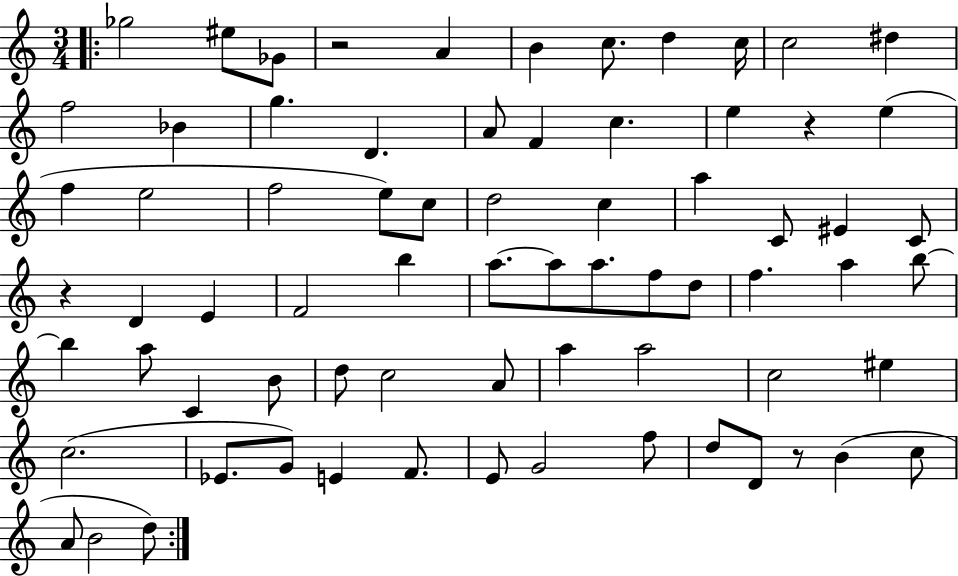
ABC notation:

X:1
T:
M:3/4
L:1/8
K:C
|: _g4 ^e _G | z4 A2 | B2 c3/2 d2 c/2 | c4 ^d2 |
f4 _B2 | g3 D3 | A F2 c3 | e2 z2 (e2 |
f2 e4 | f4 e) c | d4 c2 | a2 C ^E2 C |
z2 D2 E2 | F4 b2 | a3/2- a a3/2 f d | f3 a2 b- |
b2 a C2 B | d c4 A | a2 a4 | c4 ^e2 |
(c6 | _E3/2 G) =E2 F3/2 | E G4 f | d D z (B2 c |
A B4 d) :|